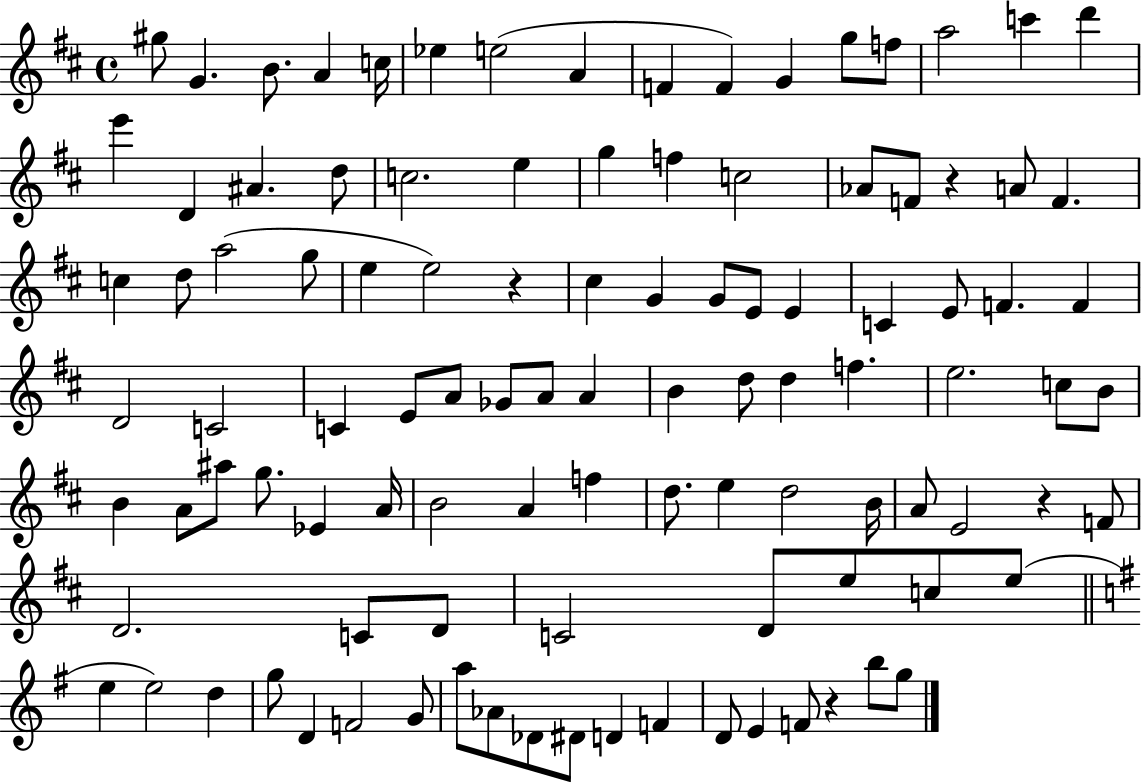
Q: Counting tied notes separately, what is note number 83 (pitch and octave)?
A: E5